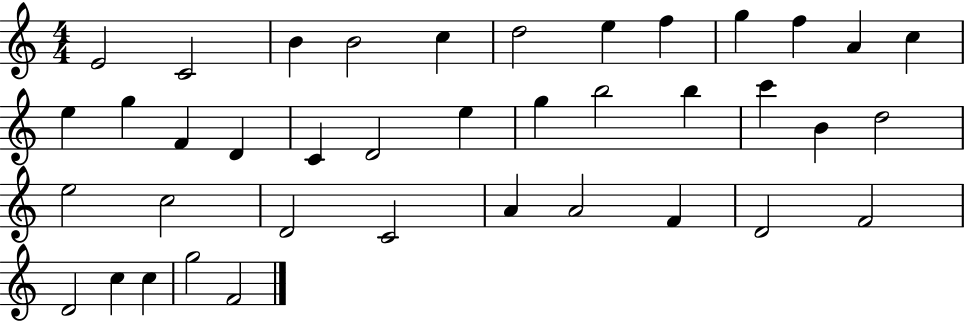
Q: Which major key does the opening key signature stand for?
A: C major